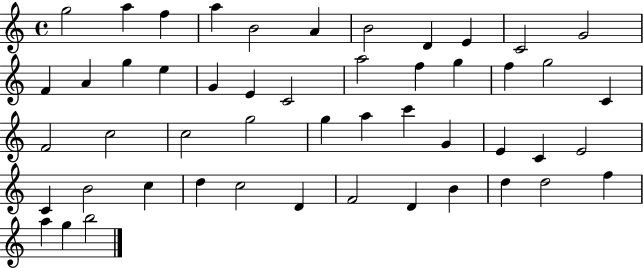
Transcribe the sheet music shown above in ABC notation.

X:1
T:
M:C
L:1/8
K:C
g4 a2 f2 | a2 B4 A2 | B4 D2 E2 | C4 G4 |
F2 A2 g2 e2 | G2 E2 C4 | a4 f2 g2 | f2 g4 C2 |
F4 c4 | c4 g4 | g2 a2 c'2 G2 | E2 C2 E4 |
C2 B4 c2 | d2 c4 D2 | F4 D2 B2 | d2 d4 f2 |
a2 g2 b4 |]